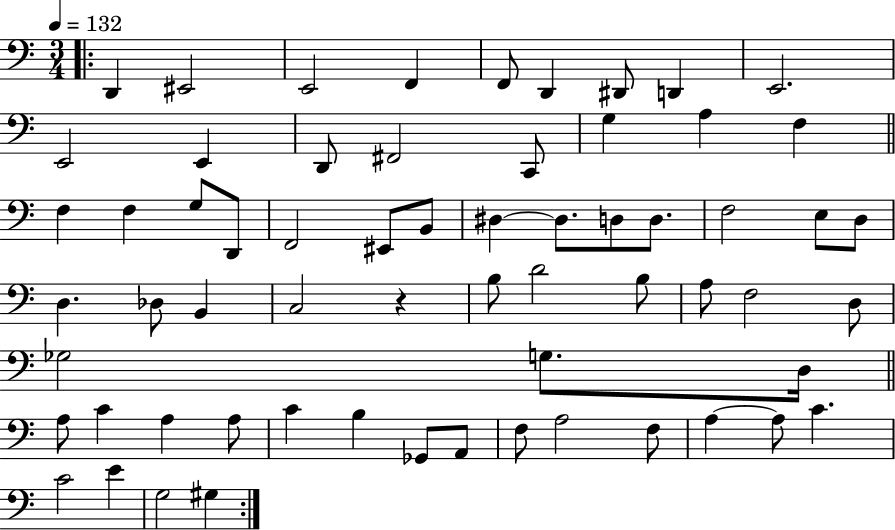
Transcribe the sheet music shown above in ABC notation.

X:1
T:
M:3/4
L:1/8
Q:1/4=132
K:C clef=bass
|: D,,2 ^E,,4 | E,,4 F,,2 | F,, D,,2 ^D,, =D,,2 | E,,6 |
E,,4 E,,2 | D,, ^F,,4 C,, | G,2 A,2 F,2 ||
K:Am clef=bass
F,2 F,2 G, D,, | F,,4 ^E,, B,, | ^D,2- ^D,3/2 =D, =D,3/2 | F,4 E, D, |
D,3 _D, B,,2 | C,4 z2 | B, D4 B, | A, F,4 D, |
_G,4 =G,3/2 D,/2 ||
K:Am clef=bass
A, C2 A,2 A, | C2 B,2 _G,, A,, | F, A,4 F, | A,2- A, C3 |
C4 E2 | G,4 ^G,2 :|